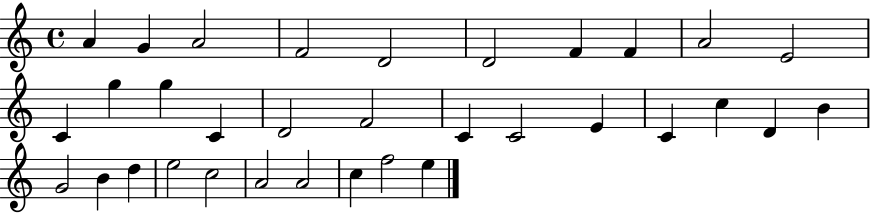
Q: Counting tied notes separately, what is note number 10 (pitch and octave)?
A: E4